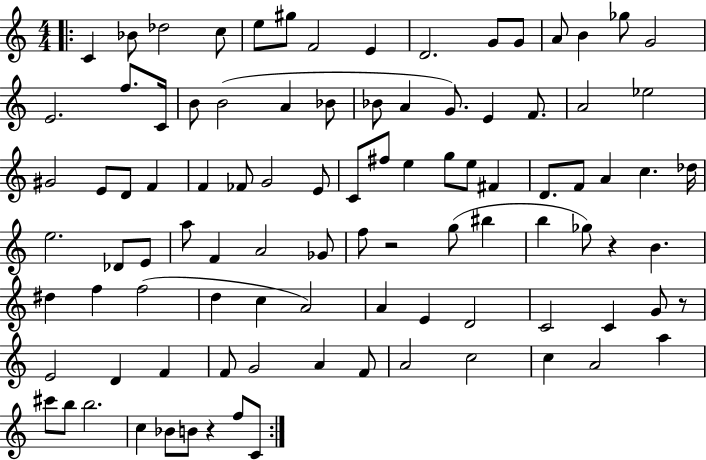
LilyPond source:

{
  \clef treble
  \numericTimeSignature
  \time 4/4
  \key c \major
  \repeat volta 2 { \bar ".|:" c'4 bes'8 des''2 c''8 | e''8 gis''8 f'2 e'4 | d'2. g'8 g'8 | a'8 b'4 ges''8 g'2 | \break e'2. f''8. c'16 | b'8 b'2( a'4 bes'8 | bes'8 a'4 g'8.) e'4 f'8. | a'2 ees''2 | \break gis'2 e'8 d'8 f'4 | f'4 fes'8 g'2 e'8 | c'8 fis''8 e''4 g''8 e''8 fis'4 | d'8. f'8 a'4 c''4. des''16 | \break e''2. des'8 e'8 | a''8 f'4 a'2 ges'8 | f''8 r2 g''8( bis''4 | b''4 ges''8) r4 b'4. | \break dis''4 f''4 f''2( | d''4 c''4 a'2) | a'4 e'4 d'2 | c'2 c'4 g'8 r8 | \break e'2 d'4 f'4 | f'8 g'2 a'4 f'8 | a'2 c''2 | c''4 a'2 a''4 | \break cis'''8 b''8 b''2. | c''4 bes'8 b'8 r4 f''8 c'8 | }
}